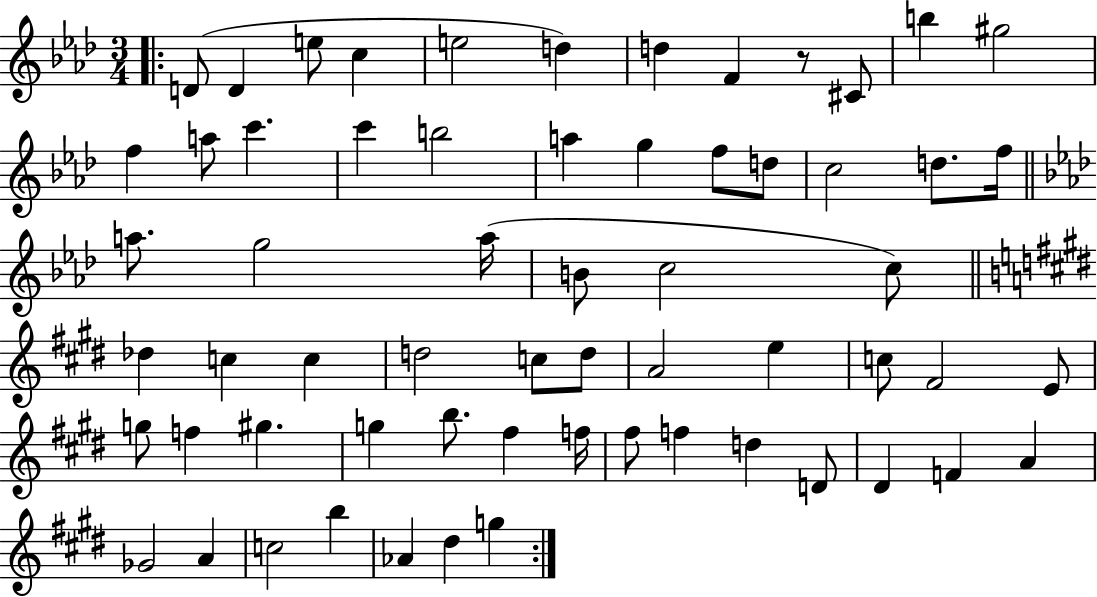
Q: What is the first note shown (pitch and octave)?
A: D4